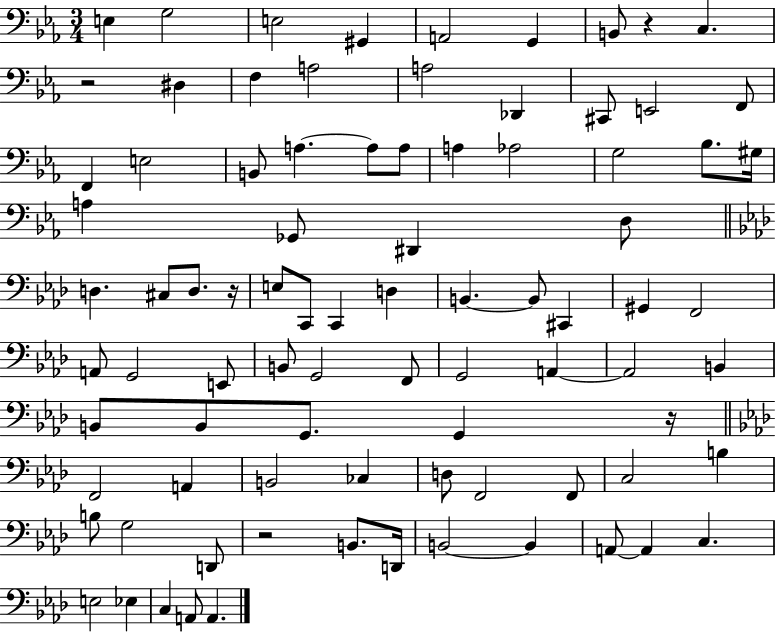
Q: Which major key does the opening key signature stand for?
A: Eb major